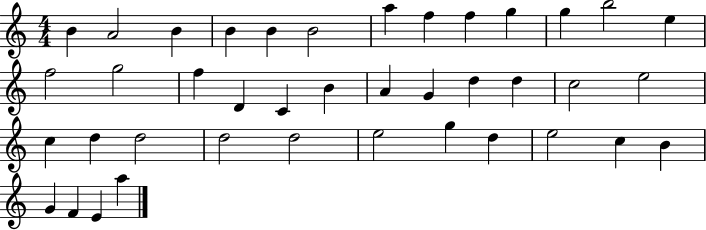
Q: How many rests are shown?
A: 0